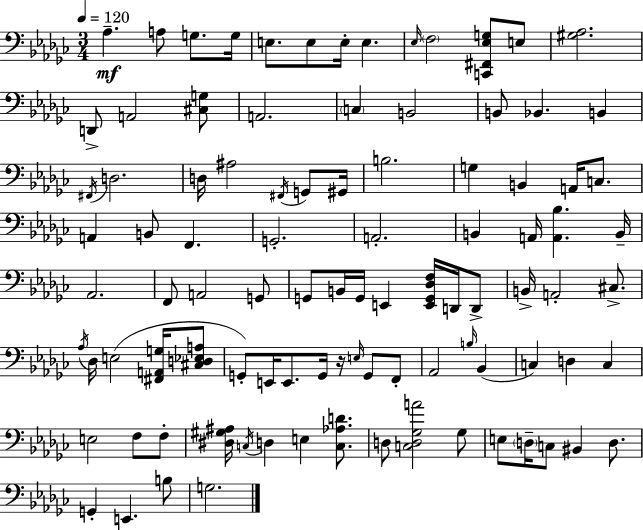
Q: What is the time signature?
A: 3/4